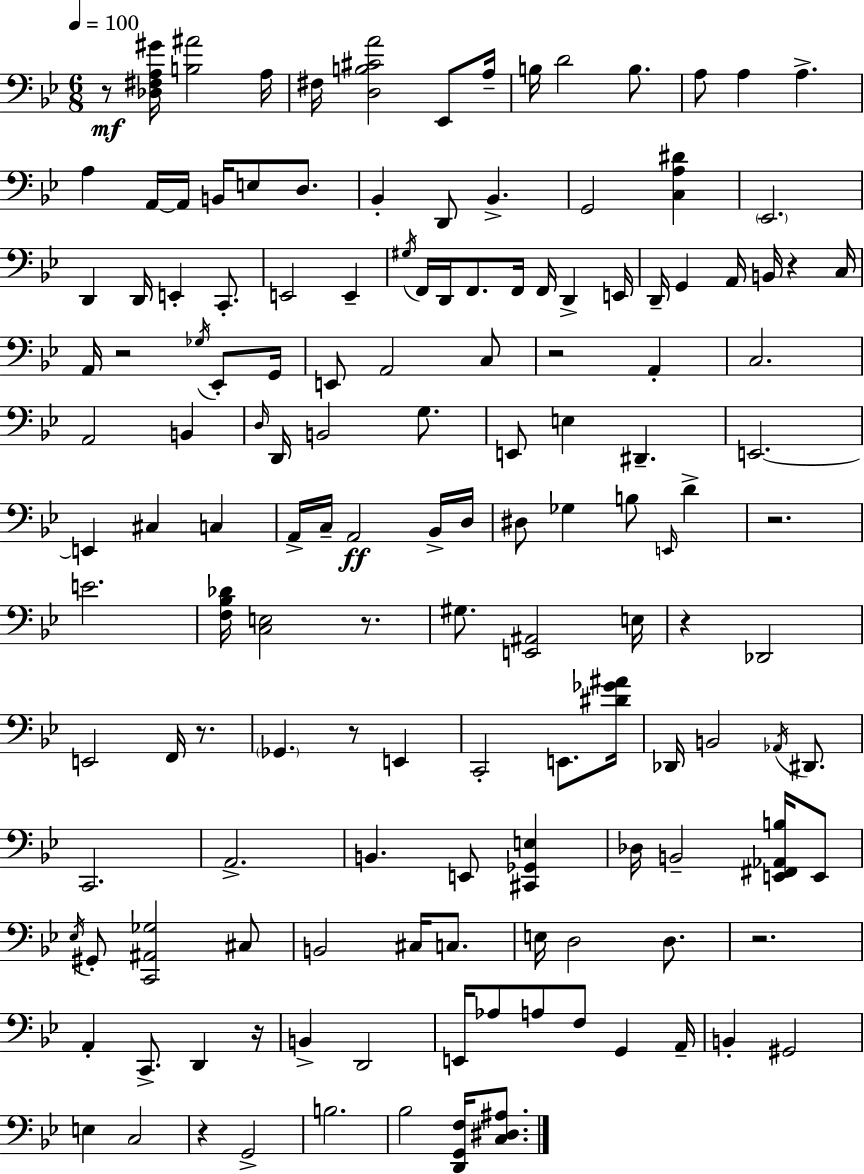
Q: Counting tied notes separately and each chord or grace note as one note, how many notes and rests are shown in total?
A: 145